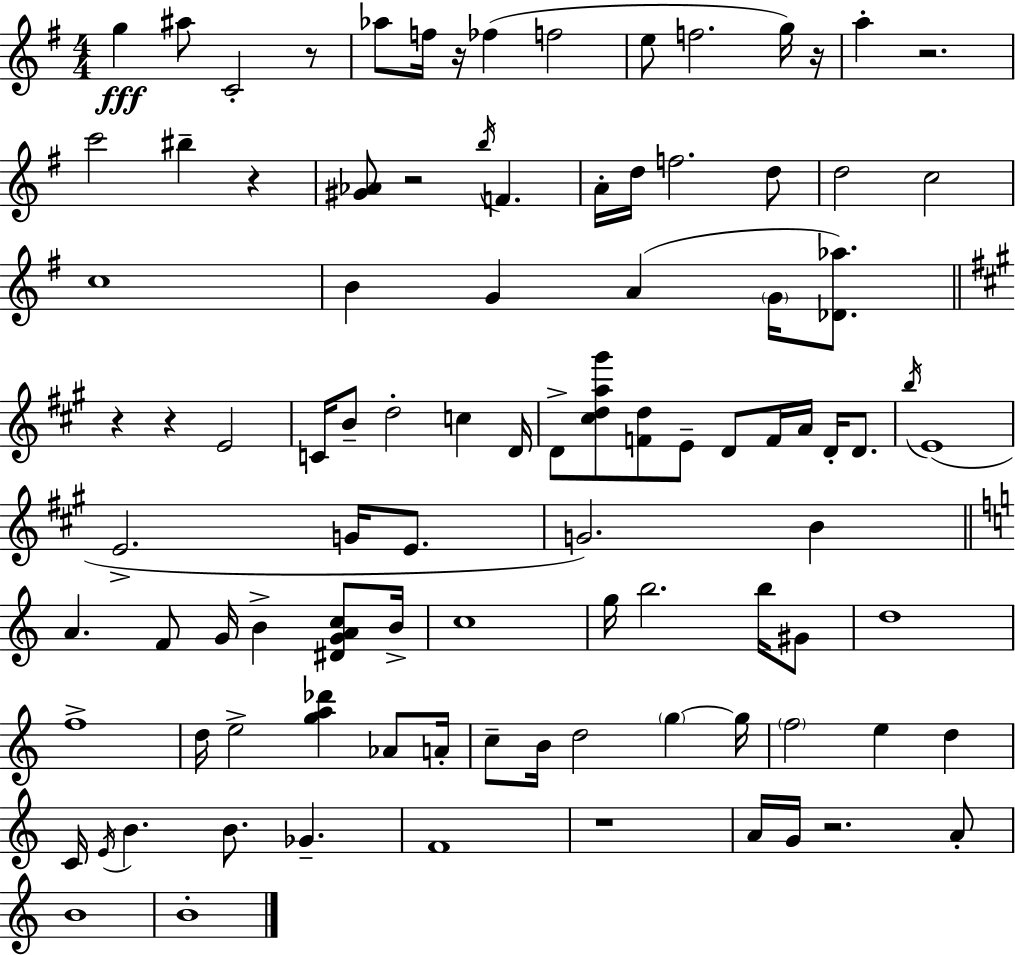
G5/q A#5/e C4/h R/e Ab5/e F5/s R/s Fb5/q F5/h E5/e F5/h. G5/s R/s A5/q R/h. C6/h B#5/q R/q [G#4,Ab4]/e R/h {B5/s} F4/q. A4/s D5/s F5/h. D5/e D5/h C5/h C5/w B4/q G4/q A4/q G4/s [Db4,Ab5]/e. R/q R/q E4/h C4/s B4/e D5/h C5/q D4/s D4/e [C#5,D5,A5,G#6]/e [F4,D5]/e E4/e D4/e F4/s A4/s D4/s D4/e. {B5/s} E4/w E4/h. G4/s E4/e. G4/h. B4/q A4/q. F4/e G4/s B4/q [D#4,G4,A4,C5]/e B4/s C5/w G5/s B5/h. B5/s G#4/e D5/w F5/w D5/s E5/h [G5,A5,Db6]/q Ab4/e A4/s C5/e B4/s D5/h G5/q G5/s F5/h E5/q D5/q C4/s {E4/s} B4/q. B4/e. Gb4/q. F4/w R/w A4/s G4/s R/h. A4/e B4/w B4/w